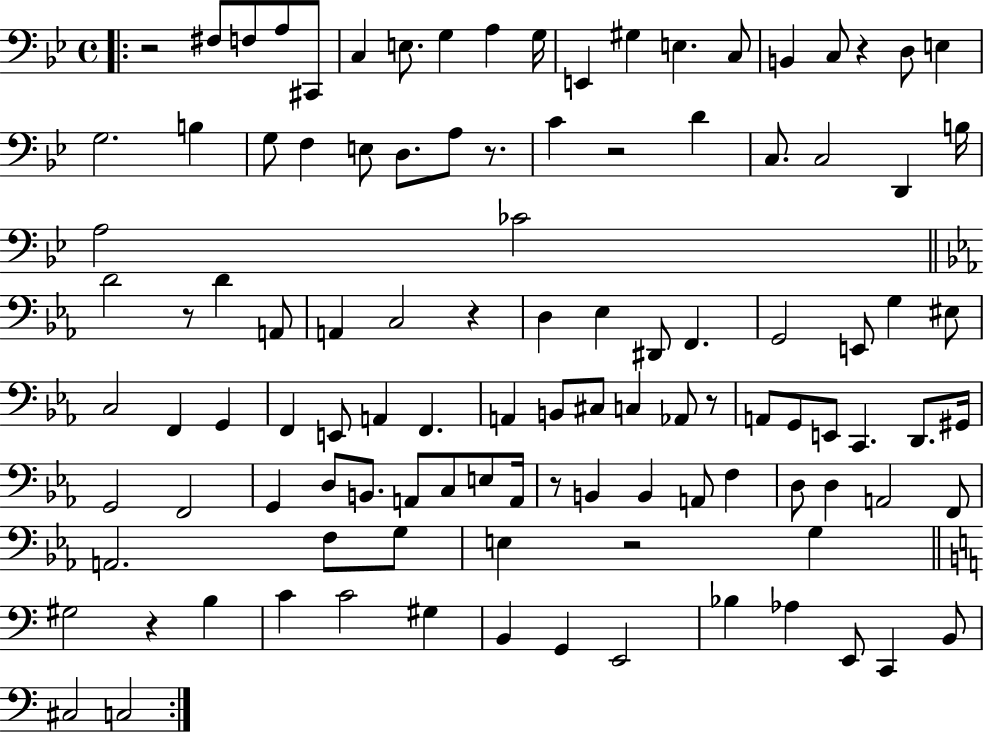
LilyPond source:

{
  \clef bass
  \time 4/4
  \defaultTimeSignature
  \key bes \major
  \repeat volta 2 { \bar ".|:" r2 fis8 f8 a8 cis,8 | c4 e8. g4 a4 g16 | e,4 gis4 e4. c8 | b,4 c8 r4 d8 e4 | \break g2. b4 | g8 f4 e8 d8. a8 r8. | c'4 r2 d'4 | c8. c2 d,4 b16 | \break a2 ces'2 | \bar "||" \break \key ees \major d'2 r8 d'4 a,8 | a,4 c2 r4 | d4 ees4 dis,8 f,4. | g,2 e,8 g4 eis8 | \break c2 f,4 g,4 | f,4 e,8 a,4 f,4. | a,4 b,8 cis8 c4 aes,8 r8 | a,8 g,8 e,8 c,4. d,8. gis,16 | \break g,2 f,2 | g,4 d8 b,8. a,8 c8 e8 a,16 | r8 b,4 b,4 a,8 f4 | d8 d4 a,2 f,8 | \break a,2. f8 g8 | e4 r2 g4 | \bar "||" \break \key c \major gis2 r4 b4 | c'4 c'2 gis4 | b,4 g,4 e,2 | bes4 aes4 e,8 c,4 b,8 | \break cis2 c2 | }
}